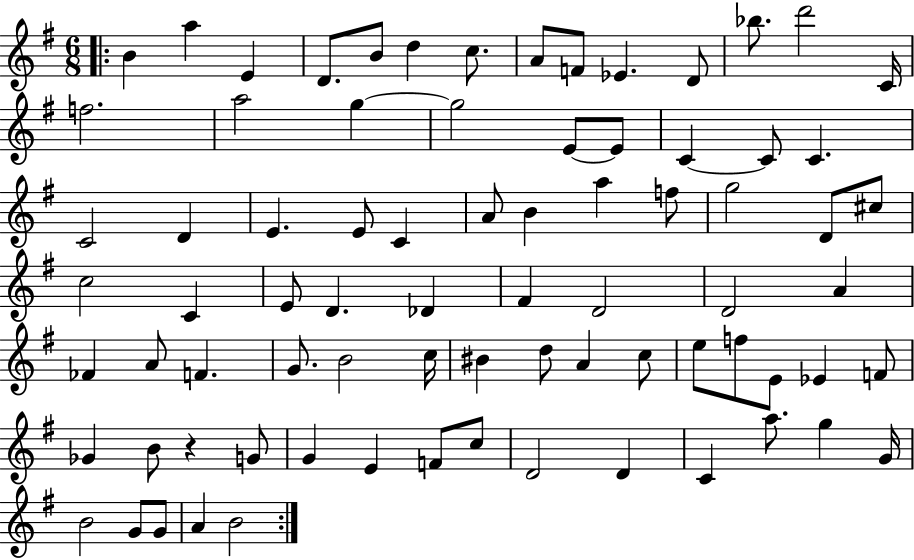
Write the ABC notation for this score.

X:1
T:
M:6/8
L:1/8
K:G
|: B2 a2 E2 | D3/2 B d2 c3/2 | A =F _E3 D | _b3/2 d'4 C/2 |
=f6 | a4 g2- | g4 E- E | C2- C C3 |
C4 D2 | E3 E C2 | A B2 a2 =f | g4 D ^c |
c4 C2 | E D3 _D2 | F2 D4 | D4 A2 |
_F2 A =F3 | G3/2 B4 c/2 | ^B2 d A2 c | e =f E _E2 =F |
_G2 B z2 =G | G2 E2 =F c | D4 D2 | C2 a3/2 g2 G/2 |
B4 G G | A2 B4 :|